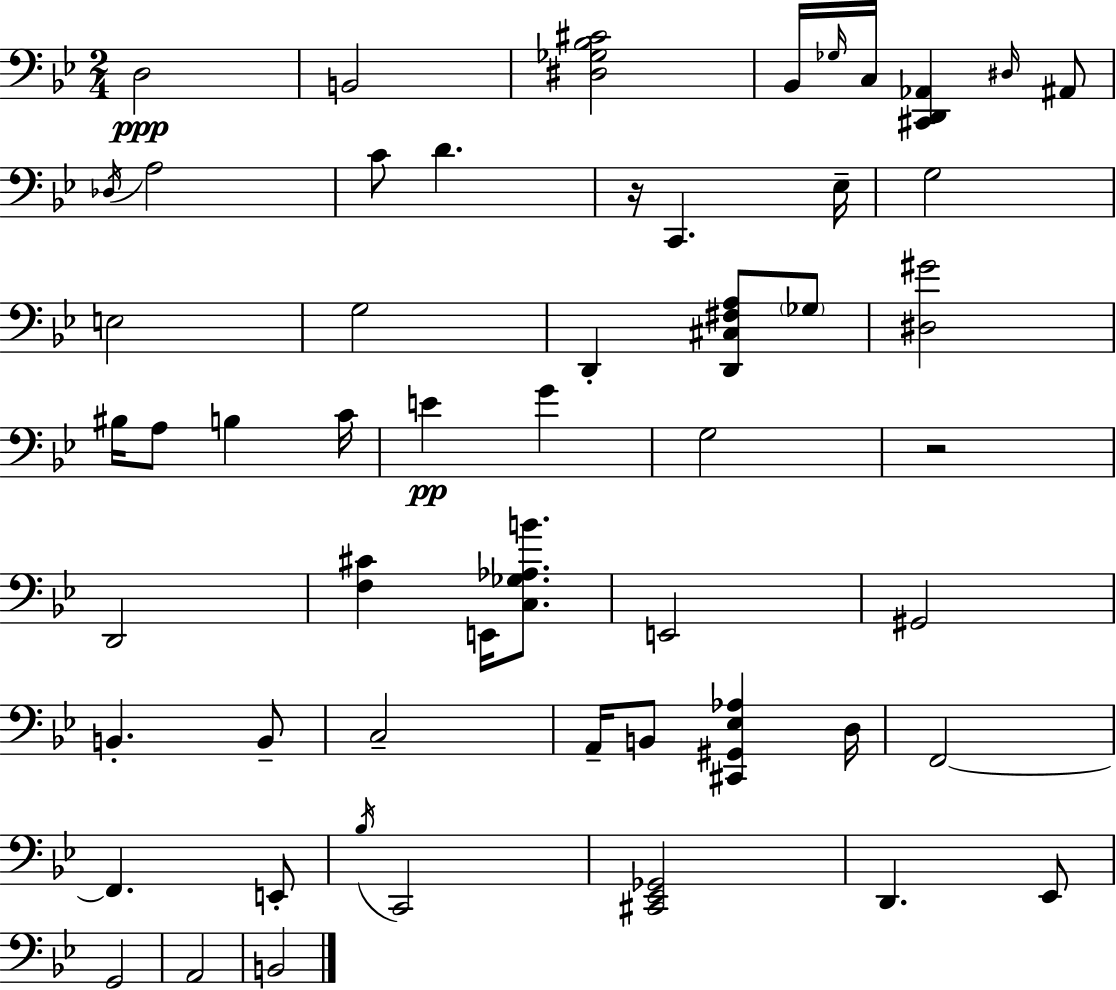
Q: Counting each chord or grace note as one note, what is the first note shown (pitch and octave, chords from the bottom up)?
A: D3